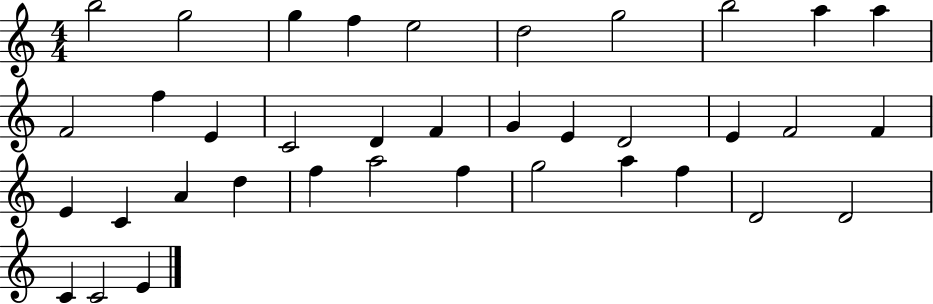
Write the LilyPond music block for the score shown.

{
  \clef treble
  \numericTimeSignature
  \time 4/4
  \key c \major
  b''2 g''2 | g''4 f''4 e''2 | d''2 g''2 | b''2 a''4 a''4 | \break f'2 f''4 e'4 | c'2 d'4 f'4 | g'4 e'4 d'2 | e'4 f'2 f'4 | \break e'4 c'4 a'4 d''4 | f''4 a''2 f''4 | g''2 a''4 f''4 | d'2 d'2 | \break c'4 c'2 e'4 | \bar "|."
}